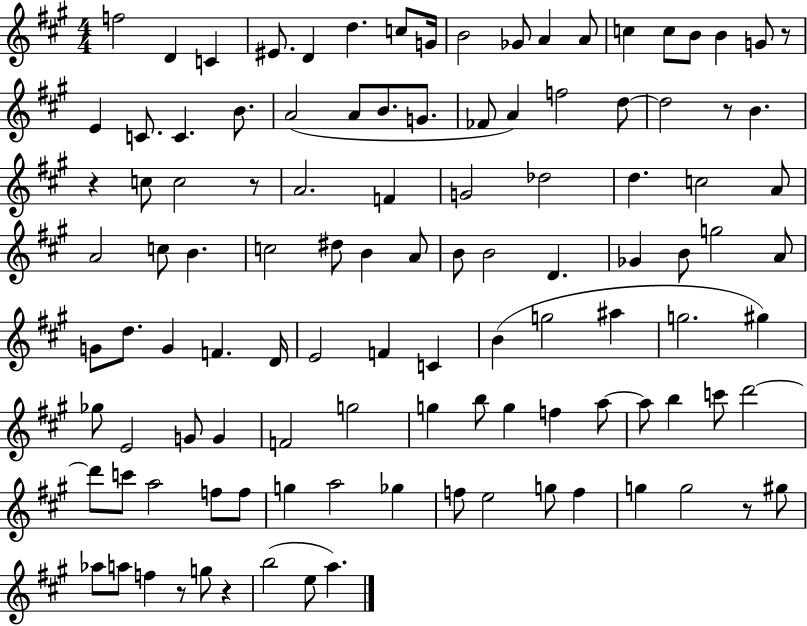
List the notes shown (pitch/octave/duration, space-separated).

F5/h D4/q C4/q E#4/e. D4/q D5/q. C5/e G4/s B4/h Gb4/e A4/q A4/e C5/q C5/e B4/e B4/q G4/e R/e E4/q C4/e. C4/q. B4/e. A4/h A4/e B4/e. G4/e. Fb4/e A4/q F5/h D5/e D5/h R/e B4/q. R/q C5/e C5/h R/e A4/h. F4/q G4/h Db5/h D5/q. C5/h A4/e A4/h C5/e B4/q. C5/h D#5/e B4/q A4/e B4/e B4/h D4/q. Gb4/q B4/e G5/h A4/e G4/e D5/e. G4/q F4/q. D4/s E4/h F4/q C4/q B4/q G5/h A#5/q G5/h. G#5/q Gb5/e E4/h G4/e G4/q F4/h G5/h G5/q B5/e G5/q F5/q A5/e A5/e B5/q C6/e D6/h D6/e C6/e A5/h F5/e F5/e G5/q A5/h Gb5/q F5/e E5/h G5/e F5/q G5/q G5/h R/e G#5/e Ab5/e A5/e F5/q R/e G5/e R/q B5/h E5/e A5/q.